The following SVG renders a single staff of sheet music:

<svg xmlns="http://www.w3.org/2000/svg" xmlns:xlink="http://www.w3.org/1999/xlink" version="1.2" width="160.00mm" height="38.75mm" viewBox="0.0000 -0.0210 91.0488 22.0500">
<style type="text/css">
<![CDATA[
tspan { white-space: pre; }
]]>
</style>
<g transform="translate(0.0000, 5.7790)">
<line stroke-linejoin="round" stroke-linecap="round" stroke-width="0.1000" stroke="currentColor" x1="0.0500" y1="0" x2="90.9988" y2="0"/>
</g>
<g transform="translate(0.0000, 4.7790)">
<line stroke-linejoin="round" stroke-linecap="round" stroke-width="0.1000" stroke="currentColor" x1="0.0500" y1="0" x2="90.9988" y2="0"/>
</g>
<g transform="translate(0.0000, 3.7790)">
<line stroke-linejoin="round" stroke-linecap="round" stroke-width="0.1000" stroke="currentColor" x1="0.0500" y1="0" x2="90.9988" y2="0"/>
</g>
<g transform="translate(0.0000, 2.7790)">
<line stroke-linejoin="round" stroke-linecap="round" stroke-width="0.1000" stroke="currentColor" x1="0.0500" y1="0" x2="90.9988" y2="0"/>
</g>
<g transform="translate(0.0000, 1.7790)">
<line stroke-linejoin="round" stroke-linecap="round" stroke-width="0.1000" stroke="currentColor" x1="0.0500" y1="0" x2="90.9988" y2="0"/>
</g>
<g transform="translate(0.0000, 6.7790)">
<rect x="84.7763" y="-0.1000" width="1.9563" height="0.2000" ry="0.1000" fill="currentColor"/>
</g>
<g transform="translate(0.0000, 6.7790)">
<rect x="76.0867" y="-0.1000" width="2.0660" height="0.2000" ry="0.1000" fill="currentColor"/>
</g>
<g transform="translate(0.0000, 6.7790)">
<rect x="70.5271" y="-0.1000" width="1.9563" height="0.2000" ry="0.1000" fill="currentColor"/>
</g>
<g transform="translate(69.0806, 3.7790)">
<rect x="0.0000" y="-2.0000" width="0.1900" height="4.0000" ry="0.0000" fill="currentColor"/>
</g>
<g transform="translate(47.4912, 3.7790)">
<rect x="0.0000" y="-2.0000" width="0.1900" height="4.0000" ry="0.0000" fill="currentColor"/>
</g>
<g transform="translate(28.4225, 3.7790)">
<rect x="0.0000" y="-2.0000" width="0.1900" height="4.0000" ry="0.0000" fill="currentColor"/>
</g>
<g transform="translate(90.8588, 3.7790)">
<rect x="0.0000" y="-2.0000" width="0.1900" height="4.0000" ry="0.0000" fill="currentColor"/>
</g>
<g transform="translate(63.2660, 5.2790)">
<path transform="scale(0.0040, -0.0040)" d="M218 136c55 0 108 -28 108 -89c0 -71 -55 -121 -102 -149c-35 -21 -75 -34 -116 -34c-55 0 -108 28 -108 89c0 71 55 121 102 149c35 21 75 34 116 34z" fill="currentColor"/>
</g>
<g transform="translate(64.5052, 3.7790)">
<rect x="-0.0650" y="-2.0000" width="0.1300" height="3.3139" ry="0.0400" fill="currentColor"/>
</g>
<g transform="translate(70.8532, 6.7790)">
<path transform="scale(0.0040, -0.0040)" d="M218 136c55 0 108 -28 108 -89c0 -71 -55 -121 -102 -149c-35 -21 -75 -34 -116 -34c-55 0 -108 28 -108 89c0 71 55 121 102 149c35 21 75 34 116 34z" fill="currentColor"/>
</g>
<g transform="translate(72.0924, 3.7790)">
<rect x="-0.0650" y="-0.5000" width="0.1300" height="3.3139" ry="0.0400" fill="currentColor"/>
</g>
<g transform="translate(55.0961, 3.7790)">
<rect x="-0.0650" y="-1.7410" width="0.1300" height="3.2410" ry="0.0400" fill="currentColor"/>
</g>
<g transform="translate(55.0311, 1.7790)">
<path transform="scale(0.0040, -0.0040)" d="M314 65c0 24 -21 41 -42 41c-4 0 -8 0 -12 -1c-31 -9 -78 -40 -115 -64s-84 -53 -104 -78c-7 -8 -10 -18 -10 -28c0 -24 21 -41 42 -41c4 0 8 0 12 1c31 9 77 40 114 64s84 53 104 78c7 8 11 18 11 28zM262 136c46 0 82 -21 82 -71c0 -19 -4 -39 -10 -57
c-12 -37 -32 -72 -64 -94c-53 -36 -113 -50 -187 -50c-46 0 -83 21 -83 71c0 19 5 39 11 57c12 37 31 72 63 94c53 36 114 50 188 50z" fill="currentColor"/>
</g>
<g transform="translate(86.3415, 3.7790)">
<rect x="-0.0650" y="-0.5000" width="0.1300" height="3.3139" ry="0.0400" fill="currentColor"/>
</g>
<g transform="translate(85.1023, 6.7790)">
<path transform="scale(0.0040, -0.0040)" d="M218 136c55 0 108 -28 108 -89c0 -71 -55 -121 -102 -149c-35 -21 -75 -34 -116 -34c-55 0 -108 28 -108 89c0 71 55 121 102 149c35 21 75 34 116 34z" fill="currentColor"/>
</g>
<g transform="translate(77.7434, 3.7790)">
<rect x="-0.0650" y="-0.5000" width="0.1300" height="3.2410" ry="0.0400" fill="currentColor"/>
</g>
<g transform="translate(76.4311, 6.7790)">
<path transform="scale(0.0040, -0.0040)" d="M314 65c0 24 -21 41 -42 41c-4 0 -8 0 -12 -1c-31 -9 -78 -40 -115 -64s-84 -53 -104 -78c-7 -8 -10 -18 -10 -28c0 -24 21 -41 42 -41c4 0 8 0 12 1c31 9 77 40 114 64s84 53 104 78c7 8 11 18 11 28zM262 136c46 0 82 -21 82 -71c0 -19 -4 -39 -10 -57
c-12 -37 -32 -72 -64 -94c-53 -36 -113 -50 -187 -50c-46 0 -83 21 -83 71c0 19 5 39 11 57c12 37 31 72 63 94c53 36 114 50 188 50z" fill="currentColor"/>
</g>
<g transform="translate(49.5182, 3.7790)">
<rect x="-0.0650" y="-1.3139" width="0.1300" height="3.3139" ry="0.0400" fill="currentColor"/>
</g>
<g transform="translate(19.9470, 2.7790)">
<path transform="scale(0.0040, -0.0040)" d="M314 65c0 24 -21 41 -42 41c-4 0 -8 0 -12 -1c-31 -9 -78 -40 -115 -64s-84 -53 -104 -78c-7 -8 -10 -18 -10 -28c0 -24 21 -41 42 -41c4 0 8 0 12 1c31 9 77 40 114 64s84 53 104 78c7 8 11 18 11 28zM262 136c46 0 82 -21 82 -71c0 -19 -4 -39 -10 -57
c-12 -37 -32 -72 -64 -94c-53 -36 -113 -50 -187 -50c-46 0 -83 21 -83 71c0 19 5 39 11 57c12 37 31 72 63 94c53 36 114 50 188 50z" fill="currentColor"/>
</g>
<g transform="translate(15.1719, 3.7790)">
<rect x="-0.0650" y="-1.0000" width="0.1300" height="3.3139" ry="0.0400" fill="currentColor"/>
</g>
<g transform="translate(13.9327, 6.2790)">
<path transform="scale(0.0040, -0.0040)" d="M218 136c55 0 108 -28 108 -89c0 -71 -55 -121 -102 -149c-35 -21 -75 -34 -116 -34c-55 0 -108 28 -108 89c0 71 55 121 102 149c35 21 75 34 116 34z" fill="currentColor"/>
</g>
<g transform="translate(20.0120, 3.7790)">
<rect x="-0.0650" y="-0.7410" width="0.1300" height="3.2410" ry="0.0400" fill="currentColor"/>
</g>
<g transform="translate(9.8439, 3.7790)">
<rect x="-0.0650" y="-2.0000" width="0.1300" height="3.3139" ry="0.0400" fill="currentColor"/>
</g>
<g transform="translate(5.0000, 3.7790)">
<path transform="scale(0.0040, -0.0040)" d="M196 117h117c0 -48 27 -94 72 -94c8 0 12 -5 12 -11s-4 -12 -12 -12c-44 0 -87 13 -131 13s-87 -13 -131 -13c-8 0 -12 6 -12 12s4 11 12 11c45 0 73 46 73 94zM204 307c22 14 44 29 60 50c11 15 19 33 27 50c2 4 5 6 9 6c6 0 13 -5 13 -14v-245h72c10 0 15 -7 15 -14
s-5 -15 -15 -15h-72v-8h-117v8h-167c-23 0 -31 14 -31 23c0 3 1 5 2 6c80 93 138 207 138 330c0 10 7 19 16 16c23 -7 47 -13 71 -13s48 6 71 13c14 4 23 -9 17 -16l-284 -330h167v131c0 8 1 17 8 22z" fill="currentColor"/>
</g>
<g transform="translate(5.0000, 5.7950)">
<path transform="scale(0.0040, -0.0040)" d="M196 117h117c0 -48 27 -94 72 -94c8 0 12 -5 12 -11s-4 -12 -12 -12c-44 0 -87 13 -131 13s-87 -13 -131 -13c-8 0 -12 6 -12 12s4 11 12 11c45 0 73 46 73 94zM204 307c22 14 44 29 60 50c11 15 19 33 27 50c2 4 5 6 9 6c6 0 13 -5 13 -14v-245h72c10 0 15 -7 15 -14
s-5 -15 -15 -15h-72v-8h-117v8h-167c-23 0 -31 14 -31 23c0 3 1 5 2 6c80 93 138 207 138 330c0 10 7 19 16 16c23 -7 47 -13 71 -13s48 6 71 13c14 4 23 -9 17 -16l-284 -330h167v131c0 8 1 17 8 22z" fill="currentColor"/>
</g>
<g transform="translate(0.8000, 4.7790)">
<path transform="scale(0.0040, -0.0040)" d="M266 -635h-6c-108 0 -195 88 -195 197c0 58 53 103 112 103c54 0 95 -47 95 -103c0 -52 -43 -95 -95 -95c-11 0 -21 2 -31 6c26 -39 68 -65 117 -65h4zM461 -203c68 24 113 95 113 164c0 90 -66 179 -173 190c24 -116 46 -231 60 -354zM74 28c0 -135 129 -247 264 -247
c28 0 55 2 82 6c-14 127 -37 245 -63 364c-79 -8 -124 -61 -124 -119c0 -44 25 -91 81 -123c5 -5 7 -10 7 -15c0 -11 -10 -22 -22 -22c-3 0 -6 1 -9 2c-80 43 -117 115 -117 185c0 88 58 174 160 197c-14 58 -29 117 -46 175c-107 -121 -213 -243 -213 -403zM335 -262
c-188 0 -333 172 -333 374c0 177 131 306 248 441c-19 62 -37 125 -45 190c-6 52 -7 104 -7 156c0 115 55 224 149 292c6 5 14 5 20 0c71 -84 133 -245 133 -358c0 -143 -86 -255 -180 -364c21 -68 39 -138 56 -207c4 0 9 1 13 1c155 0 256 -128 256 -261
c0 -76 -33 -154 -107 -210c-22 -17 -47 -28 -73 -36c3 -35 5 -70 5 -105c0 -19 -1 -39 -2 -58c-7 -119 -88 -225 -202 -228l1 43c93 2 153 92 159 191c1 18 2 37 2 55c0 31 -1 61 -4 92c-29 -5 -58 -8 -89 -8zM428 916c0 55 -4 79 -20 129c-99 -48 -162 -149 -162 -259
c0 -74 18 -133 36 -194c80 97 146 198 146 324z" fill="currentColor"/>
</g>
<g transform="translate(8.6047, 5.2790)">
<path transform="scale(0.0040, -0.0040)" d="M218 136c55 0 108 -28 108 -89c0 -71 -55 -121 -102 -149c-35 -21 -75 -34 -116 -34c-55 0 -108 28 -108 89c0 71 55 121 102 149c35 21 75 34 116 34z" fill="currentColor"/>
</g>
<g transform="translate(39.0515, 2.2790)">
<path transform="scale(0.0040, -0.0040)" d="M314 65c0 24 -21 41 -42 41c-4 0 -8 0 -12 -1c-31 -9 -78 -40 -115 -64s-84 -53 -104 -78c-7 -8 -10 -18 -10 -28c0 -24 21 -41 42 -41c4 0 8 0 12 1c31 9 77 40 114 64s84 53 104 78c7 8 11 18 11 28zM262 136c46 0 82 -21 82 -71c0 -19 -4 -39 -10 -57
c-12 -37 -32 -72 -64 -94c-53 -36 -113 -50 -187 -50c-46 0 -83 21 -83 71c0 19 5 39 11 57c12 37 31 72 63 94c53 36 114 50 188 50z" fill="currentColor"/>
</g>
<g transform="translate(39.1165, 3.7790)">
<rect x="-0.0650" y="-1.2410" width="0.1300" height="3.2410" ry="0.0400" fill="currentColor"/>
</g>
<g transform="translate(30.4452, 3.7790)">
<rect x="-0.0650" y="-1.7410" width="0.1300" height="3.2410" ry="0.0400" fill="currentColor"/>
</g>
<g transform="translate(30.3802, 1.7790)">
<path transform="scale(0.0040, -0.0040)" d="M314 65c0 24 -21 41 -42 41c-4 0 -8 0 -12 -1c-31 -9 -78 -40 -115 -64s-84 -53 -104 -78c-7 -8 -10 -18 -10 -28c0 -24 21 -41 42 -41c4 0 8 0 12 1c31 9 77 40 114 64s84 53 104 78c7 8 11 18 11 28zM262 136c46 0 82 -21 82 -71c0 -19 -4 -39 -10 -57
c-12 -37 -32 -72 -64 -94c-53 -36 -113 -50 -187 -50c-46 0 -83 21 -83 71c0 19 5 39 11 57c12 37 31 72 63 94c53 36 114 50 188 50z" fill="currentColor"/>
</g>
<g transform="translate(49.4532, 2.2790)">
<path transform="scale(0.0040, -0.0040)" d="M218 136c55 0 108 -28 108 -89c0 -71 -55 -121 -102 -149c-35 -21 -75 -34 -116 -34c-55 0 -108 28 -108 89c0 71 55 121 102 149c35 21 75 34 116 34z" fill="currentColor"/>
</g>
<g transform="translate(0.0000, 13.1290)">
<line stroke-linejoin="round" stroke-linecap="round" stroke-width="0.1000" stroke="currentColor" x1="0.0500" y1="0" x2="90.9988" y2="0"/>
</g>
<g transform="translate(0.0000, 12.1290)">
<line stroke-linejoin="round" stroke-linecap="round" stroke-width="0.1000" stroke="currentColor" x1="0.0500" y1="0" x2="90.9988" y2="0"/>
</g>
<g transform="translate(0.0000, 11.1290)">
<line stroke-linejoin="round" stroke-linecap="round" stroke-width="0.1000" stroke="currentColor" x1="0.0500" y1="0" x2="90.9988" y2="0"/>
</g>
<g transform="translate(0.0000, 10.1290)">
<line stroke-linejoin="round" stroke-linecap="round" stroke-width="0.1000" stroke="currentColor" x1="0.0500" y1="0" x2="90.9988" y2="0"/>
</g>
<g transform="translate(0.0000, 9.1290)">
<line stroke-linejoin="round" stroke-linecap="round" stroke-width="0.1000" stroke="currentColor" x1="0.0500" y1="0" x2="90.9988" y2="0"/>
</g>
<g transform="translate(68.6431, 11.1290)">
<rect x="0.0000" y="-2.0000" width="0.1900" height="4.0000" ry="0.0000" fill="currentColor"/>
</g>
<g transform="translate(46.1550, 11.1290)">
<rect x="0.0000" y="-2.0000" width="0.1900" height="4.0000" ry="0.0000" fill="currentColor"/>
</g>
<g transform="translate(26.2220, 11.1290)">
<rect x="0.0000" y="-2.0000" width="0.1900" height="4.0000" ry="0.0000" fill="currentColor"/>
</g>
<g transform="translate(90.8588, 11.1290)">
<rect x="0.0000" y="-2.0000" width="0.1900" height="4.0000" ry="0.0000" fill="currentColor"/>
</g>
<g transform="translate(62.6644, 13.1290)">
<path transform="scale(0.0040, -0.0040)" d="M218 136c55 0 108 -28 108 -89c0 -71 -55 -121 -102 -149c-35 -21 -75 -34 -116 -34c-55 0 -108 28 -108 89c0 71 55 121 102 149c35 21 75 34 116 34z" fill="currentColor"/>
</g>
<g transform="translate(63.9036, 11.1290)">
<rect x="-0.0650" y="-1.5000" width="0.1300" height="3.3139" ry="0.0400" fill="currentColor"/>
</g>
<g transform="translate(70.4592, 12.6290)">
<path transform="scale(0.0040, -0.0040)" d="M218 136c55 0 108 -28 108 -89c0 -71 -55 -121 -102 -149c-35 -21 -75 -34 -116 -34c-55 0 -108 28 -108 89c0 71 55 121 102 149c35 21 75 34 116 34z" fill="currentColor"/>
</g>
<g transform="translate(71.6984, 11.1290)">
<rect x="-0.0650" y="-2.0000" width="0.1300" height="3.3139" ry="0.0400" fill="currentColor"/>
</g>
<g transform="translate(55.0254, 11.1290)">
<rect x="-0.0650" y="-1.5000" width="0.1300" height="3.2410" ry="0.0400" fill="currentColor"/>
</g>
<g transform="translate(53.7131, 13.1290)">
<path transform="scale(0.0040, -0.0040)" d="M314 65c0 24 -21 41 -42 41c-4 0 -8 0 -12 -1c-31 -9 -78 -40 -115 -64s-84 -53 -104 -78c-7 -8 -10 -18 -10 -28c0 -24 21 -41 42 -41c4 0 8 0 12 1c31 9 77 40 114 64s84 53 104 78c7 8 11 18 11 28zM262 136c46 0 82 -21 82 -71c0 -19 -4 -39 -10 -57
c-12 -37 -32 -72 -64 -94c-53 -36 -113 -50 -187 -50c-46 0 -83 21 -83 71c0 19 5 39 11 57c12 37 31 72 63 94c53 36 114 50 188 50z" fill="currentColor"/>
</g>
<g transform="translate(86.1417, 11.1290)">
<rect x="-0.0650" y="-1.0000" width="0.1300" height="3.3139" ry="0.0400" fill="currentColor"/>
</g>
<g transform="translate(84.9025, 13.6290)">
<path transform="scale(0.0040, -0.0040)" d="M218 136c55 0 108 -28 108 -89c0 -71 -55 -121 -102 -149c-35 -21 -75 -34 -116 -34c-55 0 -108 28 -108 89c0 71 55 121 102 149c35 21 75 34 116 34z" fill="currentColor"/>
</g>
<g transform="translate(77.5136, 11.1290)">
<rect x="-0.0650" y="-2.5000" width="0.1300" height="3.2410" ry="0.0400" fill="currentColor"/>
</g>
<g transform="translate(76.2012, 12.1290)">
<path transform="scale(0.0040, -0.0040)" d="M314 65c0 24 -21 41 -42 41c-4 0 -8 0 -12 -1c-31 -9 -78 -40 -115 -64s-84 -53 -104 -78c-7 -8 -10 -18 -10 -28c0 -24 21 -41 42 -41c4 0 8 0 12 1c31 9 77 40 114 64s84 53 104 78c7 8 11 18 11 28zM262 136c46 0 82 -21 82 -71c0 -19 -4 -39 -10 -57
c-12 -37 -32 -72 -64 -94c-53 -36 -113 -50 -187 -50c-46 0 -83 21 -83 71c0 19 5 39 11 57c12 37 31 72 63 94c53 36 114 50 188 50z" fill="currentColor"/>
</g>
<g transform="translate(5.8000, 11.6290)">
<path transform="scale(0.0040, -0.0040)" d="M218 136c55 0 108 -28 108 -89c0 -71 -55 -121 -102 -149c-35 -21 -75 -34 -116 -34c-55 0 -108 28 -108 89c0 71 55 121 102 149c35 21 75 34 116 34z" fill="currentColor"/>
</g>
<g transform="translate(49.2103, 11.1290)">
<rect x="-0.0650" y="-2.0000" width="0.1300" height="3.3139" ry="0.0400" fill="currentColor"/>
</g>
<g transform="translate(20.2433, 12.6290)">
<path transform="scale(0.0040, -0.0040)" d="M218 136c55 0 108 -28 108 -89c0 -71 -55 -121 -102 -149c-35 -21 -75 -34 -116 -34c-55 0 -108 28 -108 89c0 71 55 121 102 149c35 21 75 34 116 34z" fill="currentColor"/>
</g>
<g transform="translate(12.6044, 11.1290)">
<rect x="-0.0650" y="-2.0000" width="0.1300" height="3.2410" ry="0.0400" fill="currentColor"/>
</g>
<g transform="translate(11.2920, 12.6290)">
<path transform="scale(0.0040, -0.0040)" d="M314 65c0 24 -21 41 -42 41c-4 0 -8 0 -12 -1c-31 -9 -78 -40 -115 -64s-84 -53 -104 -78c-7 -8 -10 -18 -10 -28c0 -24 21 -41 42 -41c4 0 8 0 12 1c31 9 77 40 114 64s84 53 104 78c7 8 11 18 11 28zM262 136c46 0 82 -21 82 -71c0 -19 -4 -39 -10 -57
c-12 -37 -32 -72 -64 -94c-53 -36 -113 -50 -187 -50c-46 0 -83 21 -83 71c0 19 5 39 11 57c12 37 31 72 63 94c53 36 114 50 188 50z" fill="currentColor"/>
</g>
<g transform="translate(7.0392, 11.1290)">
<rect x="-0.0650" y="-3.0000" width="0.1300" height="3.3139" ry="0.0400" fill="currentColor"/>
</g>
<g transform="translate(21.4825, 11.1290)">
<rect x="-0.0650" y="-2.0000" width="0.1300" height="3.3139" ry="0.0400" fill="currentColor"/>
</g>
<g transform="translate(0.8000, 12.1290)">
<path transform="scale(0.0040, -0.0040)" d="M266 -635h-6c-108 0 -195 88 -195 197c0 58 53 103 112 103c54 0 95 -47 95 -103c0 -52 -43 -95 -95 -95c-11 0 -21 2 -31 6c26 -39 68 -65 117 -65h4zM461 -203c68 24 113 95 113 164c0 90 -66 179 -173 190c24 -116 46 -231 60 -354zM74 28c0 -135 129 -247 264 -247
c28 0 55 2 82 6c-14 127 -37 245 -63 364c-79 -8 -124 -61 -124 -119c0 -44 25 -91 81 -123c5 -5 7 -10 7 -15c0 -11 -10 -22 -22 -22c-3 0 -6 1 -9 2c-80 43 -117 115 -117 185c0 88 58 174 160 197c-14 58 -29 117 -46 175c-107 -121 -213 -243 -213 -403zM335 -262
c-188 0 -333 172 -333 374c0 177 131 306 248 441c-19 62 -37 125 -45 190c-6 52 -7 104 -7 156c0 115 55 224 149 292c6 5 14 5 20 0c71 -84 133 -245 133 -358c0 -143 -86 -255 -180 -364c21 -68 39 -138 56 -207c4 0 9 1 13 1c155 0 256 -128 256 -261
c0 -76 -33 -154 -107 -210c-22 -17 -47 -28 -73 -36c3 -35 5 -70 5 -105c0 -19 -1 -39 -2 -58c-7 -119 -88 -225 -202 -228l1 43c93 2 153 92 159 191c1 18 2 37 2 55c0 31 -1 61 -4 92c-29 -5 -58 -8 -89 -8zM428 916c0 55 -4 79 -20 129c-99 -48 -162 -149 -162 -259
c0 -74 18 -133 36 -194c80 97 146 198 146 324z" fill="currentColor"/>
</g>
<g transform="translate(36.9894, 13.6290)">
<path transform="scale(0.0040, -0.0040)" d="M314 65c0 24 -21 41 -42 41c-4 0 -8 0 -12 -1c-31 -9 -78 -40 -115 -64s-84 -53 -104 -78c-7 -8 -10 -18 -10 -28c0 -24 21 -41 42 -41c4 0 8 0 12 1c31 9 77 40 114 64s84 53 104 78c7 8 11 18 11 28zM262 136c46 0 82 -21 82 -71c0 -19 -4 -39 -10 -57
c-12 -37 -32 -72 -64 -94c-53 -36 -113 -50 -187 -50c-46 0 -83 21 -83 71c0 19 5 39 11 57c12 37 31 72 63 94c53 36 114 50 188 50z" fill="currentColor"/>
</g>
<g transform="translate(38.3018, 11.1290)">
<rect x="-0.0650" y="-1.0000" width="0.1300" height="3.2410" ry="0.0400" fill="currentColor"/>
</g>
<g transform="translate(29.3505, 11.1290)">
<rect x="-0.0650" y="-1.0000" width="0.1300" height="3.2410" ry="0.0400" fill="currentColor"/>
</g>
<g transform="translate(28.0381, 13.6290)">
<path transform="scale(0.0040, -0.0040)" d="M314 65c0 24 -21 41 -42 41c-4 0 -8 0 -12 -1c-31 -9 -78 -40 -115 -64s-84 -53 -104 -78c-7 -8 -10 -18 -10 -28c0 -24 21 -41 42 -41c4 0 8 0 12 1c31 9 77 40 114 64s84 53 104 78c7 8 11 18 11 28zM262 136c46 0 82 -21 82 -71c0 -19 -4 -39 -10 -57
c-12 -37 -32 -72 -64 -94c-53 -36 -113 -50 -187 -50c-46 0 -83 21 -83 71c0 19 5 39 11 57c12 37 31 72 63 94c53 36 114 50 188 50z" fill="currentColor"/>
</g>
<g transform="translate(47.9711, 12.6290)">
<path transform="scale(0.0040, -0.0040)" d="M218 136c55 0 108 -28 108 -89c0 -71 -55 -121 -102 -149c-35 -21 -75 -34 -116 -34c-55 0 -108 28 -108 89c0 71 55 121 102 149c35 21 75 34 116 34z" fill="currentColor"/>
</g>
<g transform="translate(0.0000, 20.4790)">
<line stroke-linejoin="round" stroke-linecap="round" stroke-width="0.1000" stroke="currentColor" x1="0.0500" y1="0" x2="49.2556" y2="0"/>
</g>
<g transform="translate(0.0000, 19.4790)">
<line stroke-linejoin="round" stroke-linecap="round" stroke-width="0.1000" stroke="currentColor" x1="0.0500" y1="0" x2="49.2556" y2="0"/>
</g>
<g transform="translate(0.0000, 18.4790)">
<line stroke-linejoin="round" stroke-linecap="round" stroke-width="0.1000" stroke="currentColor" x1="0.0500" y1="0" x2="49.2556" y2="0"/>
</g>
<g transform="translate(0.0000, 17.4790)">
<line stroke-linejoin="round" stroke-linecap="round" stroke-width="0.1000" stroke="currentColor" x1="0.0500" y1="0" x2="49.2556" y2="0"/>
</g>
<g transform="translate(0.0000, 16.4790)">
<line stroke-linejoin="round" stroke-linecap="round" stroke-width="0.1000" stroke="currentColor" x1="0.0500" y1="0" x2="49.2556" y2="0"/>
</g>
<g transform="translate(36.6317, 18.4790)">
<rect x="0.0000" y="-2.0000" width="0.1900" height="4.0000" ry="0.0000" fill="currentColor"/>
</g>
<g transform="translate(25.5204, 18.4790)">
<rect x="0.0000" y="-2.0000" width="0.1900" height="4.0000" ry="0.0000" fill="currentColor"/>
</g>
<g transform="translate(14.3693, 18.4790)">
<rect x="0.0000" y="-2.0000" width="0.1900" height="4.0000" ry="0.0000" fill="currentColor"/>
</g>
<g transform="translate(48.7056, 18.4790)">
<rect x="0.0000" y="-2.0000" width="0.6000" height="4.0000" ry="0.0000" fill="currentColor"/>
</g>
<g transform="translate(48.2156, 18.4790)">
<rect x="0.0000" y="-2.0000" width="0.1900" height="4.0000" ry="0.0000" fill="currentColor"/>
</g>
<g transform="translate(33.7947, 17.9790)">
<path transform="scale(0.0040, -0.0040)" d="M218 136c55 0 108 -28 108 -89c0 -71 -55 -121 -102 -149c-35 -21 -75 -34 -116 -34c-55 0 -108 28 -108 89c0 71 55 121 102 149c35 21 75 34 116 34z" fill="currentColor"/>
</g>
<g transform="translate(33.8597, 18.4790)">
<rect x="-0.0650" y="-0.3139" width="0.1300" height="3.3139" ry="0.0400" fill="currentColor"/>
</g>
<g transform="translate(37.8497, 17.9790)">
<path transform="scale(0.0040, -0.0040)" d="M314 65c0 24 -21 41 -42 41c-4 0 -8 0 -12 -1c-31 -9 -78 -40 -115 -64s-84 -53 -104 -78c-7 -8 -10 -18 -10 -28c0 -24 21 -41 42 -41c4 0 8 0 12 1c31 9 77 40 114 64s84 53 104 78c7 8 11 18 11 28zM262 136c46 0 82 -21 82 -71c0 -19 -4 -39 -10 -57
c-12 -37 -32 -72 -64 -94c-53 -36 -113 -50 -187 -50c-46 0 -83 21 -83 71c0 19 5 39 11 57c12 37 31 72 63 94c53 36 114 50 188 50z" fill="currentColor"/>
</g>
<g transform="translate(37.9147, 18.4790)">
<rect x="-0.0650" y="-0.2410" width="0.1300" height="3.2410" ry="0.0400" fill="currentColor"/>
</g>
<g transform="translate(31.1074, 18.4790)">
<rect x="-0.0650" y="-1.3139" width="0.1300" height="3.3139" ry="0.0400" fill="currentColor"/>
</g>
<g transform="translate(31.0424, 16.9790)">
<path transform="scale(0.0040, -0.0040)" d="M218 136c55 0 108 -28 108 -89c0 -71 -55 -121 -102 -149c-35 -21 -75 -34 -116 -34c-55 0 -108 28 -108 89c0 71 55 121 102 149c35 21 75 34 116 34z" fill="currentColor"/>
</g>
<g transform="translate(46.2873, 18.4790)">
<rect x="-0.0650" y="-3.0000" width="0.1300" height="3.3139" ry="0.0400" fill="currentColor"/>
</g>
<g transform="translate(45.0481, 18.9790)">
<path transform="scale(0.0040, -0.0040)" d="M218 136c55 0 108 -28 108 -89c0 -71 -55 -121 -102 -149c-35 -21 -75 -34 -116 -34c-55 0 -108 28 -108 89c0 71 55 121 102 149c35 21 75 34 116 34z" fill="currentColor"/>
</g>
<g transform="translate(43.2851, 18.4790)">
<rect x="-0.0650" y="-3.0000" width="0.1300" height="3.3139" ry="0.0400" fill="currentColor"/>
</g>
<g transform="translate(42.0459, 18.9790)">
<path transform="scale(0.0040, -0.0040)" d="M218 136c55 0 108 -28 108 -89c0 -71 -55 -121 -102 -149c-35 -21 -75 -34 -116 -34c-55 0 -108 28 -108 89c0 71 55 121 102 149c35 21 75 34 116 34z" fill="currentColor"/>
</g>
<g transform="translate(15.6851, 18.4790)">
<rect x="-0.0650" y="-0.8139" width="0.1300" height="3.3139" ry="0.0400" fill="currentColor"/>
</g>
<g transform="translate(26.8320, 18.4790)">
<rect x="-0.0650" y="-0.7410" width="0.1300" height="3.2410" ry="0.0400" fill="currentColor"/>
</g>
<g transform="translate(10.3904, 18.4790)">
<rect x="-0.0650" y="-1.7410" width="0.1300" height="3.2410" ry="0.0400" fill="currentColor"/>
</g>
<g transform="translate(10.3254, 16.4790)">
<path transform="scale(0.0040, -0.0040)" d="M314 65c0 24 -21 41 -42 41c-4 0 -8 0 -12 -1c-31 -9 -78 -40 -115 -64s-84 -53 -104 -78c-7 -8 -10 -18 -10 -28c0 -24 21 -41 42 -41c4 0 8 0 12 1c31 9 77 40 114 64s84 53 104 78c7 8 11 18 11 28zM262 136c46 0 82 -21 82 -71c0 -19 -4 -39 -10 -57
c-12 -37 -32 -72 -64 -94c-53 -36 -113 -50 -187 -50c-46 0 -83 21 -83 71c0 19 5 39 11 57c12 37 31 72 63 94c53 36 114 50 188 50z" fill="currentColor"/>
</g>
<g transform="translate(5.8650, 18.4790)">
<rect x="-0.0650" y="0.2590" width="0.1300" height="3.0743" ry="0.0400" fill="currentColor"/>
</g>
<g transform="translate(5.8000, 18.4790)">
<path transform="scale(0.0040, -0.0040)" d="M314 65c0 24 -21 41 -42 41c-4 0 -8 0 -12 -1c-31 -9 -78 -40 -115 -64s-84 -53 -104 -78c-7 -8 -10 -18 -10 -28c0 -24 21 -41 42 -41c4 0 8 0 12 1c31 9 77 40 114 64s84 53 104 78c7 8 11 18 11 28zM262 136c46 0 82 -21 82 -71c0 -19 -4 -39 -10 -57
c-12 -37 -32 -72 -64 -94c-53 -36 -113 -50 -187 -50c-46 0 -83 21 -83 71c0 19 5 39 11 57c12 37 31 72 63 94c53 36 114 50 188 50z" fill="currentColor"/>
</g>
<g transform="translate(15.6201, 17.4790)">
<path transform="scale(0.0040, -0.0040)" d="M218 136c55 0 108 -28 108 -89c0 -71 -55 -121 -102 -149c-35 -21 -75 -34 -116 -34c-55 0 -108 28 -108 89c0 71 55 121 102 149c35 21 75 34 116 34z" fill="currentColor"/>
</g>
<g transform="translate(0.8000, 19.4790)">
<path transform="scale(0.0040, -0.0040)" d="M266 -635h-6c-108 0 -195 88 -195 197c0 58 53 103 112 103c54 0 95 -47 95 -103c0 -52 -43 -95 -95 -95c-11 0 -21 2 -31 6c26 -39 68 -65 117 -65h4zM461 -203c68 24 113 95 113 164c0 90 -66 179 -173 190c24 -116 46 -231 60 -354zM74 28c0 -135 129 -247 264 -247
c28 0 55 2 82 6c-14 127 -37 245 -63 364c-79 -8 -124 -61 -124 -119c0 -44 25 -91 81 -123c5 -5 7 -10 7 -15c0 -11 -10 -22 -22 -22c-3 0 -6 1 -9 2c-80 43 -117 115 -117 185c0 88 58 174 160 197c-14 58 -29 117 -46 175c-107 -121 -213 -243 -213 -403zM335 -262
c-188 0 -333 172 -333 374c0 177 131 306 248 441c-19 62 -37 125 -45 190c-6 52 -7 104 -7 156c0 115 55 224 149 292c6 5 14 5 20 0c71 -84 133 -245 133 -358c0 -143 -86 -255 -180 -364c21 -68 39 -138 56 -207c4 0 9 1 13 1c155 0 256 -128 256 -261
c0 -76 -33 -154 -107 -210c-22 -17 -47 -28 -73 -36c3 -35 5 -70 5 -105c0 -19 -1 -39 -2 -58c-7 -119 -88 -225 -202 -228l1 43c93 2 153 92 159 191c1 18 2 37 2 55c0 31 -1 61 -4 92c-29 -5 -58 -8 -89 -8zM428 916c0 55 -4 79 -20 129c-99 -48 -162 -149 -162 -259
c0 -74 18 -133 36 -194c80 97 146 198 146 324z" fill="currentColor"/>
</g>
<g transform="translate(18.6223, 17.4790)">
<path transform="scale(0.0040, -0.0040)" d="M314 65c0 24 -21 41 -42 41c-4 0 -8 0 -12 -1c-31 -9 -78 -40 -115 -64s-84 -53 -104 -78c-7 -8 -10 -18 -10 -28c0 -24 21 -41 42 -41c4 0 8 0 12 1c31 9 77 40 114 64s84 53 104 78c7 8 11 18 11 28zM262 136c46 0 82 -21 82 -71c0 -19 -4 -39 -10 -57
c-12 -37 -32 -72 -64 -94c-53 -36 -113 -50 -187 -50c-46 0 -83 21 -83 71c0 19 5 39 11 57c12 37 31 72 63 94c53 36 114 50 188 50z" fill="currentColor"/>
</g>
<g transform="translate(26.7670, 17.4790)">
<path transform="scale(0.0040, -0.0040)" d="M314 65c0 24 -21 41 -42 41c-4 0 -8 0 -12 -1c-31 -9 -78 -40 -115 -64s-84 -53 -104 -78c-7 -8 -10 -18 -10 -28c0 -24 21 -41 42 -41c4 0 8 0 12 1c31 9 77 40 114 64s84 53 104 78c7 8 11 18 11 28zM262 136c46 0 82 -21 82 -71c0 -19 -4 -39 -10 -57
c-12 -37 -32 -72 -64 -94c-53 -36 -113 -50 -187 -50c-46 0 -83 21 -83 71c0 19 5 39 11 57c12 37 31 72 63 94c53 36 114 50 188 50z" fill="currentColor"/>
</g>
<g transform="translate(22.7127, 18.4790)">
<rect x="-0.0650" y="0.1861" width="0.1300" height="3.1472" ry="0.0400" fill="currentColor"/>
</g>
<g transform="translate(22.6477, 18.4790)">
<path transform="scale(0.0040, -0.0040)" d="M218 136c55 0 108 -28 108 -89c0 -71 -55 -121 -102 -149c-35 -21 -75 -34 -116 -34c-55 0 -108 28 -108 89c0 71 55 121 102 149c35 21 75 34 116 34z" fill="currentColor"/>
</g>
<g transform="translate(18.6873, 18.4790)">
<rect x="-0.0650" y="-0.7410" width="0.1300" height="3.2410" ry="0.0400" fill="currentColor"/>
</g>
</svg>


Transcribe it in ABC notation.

X:1
T:
M:4/4
L:1/8
K:C
F2 D2 d4 | f4 e4 | e2 f4 F2 | C2 C4 C2 |
A2 F4 F2 | D4 D4 | F2 E4 E2 | F2 G4 D2 |
B4 f4 | d2 d4 B2 | d4 e2 c2 | c4 A2 A2 |]